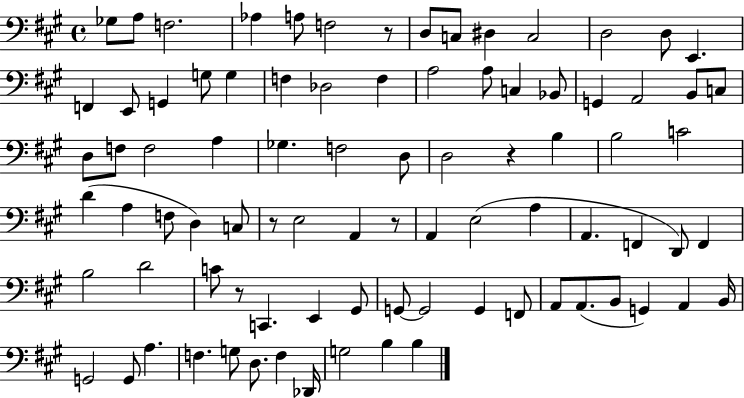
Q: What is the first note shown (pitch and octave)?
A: Gb3